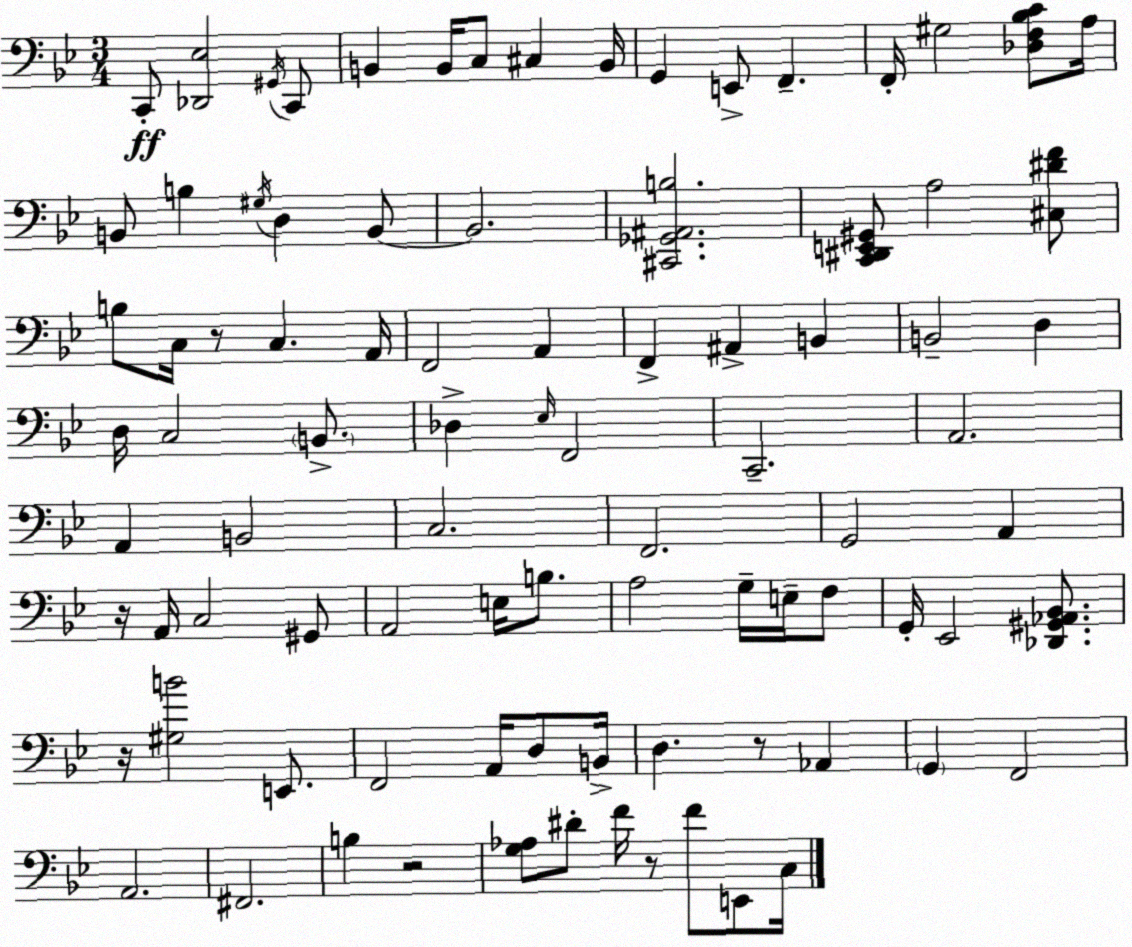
X:1
T:
M:3/4
L:1/8
K:Gm clef=bass
!ff!.C,, [_D,,E,]4 {/^G,,/2} C,, | =B,,2 =B,,/2 C, ^C,2 =B,,/2 | G,,2 !accent!=E,, !tenuto!F,,3 | .F,,/2 ^G,4 [_D,F,B,C] A,/2 |
=B,, =B,2 {/^G,/2} D,2 =B,,- | =B,,6 | [^C,,_G,,^A,,=B,]6 | [C,,^D,,=E,,^G,,] A,4 [^C,^DF] |
=B, C,/2 z C,3 A,,/2 | F,,4 A,,2 | !accent!F,,2 !accent!^A,,2 =B,,2 | !tenuto!=B,,4 D,2 |
D,/2 C,4 !accent!=B,,3/2 | !accent!_D,2 {E,/2} F,,4 | !tenuto!C,,6 | A,,6 |
A,,2 =B,,4 | C,6 | F,,6 | G,,4 A,,2 |
z/2 A,,/2 C,4 ^G,, | A,,4 =E,/2 =B,3/2 | A,4 !tenuto!G,/2 !tenuto!=E,/2 F, | .G,,/2 E,,4 [_D,,^G,,_A,,B,,]3/2 |
z/2 [^G,=B]4 =E,,3/2 | F,,4 A,,/2 D, !accent!=B,,/2 | D,3 z _A,,2 | G,,2 F,,4 |
A,,6 | ^F,,6 | =B,2 z4 | [G,_A,] .^D F/2 z F =E,, C,/2 |]